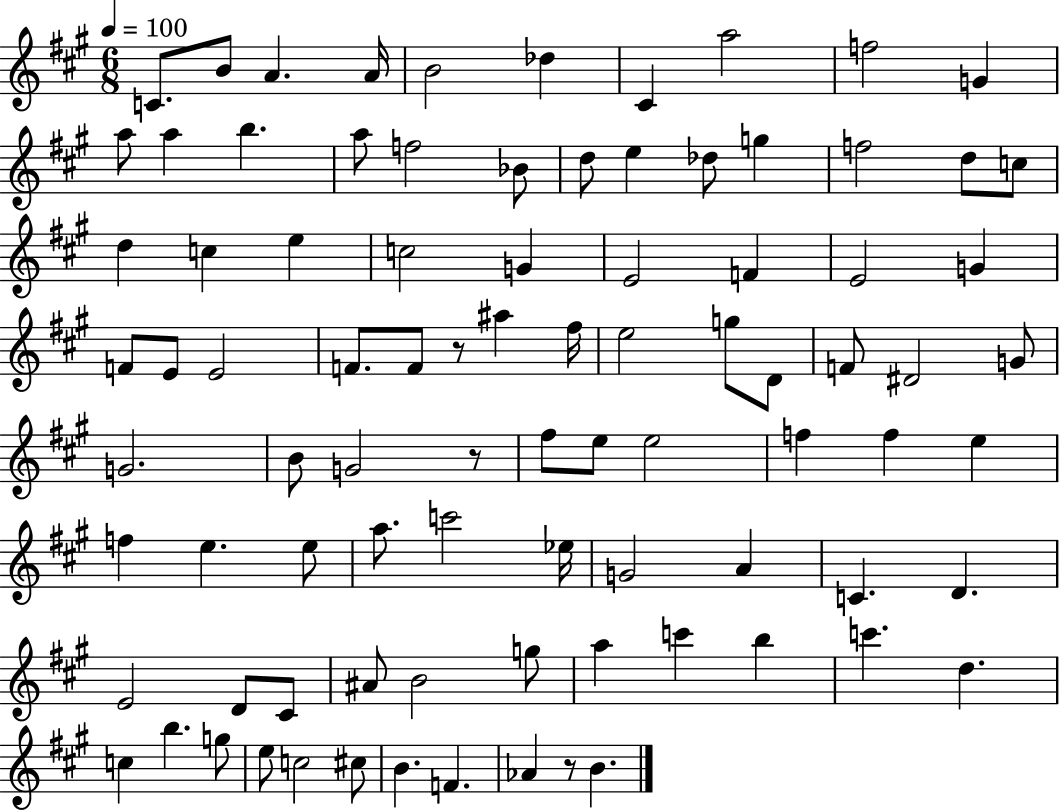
X:1
T:
M:6/8
L:1/8
Q:1/4=100
K:A
=C3/2 B A3 A/2 | B4 _d2 | C2 a4 | =f4 =G2 |
a a2 b3 | a =f4 _B | d e2 _d =g2 | =f4 d =c |
d2 =c2 e2 | =c4 =G2 | E4 =F2 | E4 =G2 |
=F E E4 | =F3/2 =F z ^a2 ^f/2 | e4 =g D | =F ^D4 =G |
=G6 | B =G4 z | f e e4 | =f2 =f2 e2 |
=f2 e3 e | a3/2 =c'4 _e/2 | =G4 A2 | =C3 D3 |
E4 D C | ^A B4 =g | a2 =c'2 b2 | =c'3 d3 |
=c2 b3 =g | e =c4 ^c | B3 =F3 | _A2 z B3 |]